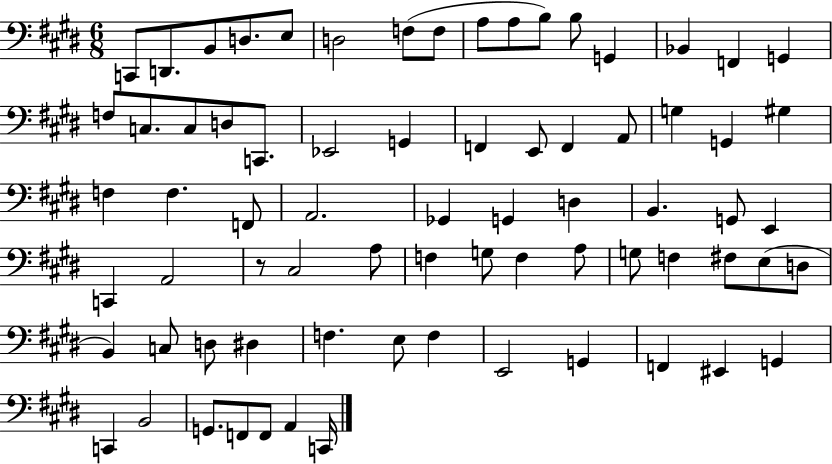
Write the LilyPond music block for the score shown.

{
  \clef bass
  \numericTimeSignature
  \time 6/8
  \key e \major
  c,8 d,8. b,8 d8. e8 | d2 f8( f8 | a8 a8 b8) b8 g,4 | bes,4 f,4 g,4 | \break f8 c8. c8 d8 c,8. | ees,2 g,4 | f,4 e,8 f,4 a,8 | g4 g,4 gis4 | \break f4 f4. f,8 | a,2. | ges,4 g,4 d4 | b,4. g,8 e,4 | \break c,4 a,2 | r8 cis2 a8 | f4 g8 f4 a8 | g8 f4 fis8 e8( d8 | \break b,4) c8 d8 dis4 | f4. e8 f4 | e,2 g,4 | f,4 eis,4 g,4 | \break c,4 b,2 | g,8. f,8 f,8 a,4 c,16 | \bar "|."
}